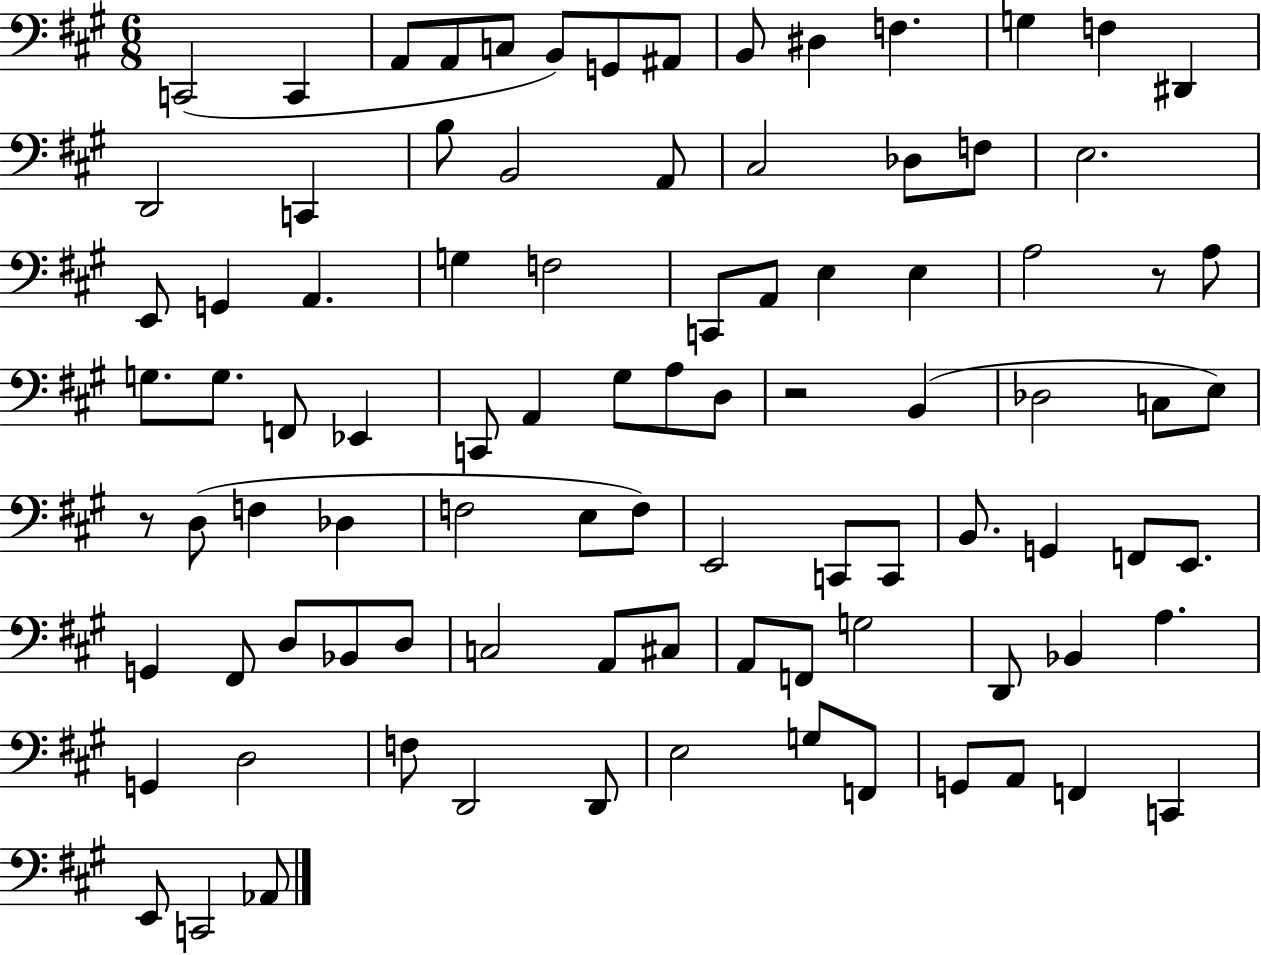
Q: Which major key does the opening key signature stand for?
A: A major